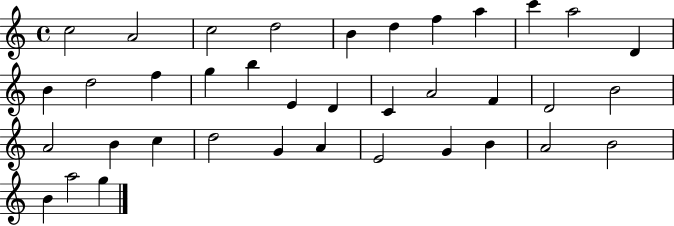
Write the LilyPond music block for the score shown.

{
  \clef treble
  \time 4/4
  \defaultTimeSignature
  \key c \major
  c''2 a'2 | c''2 d''2 | b'4 d''4 f''4 a''4 | c'''4 a''2 d'4 | \break b'4 d''2 f''4 | g''4 b''4 e'4 d'4 | c'4 a'2 f'4 | d'2 b'2 | \break a'2 b'4 c''4 | d''2 g'4 a'4 | e'2 g'4 b'4 | a'2 b'2 | \break b'4 a''2 g''4 | \bar "|."
}